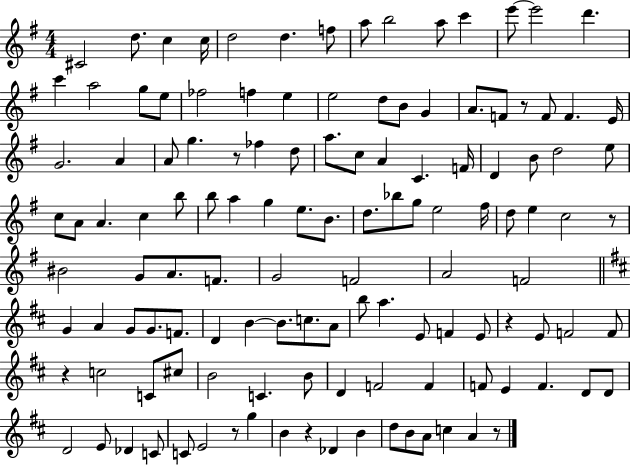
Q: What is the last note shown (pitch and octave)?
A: A4